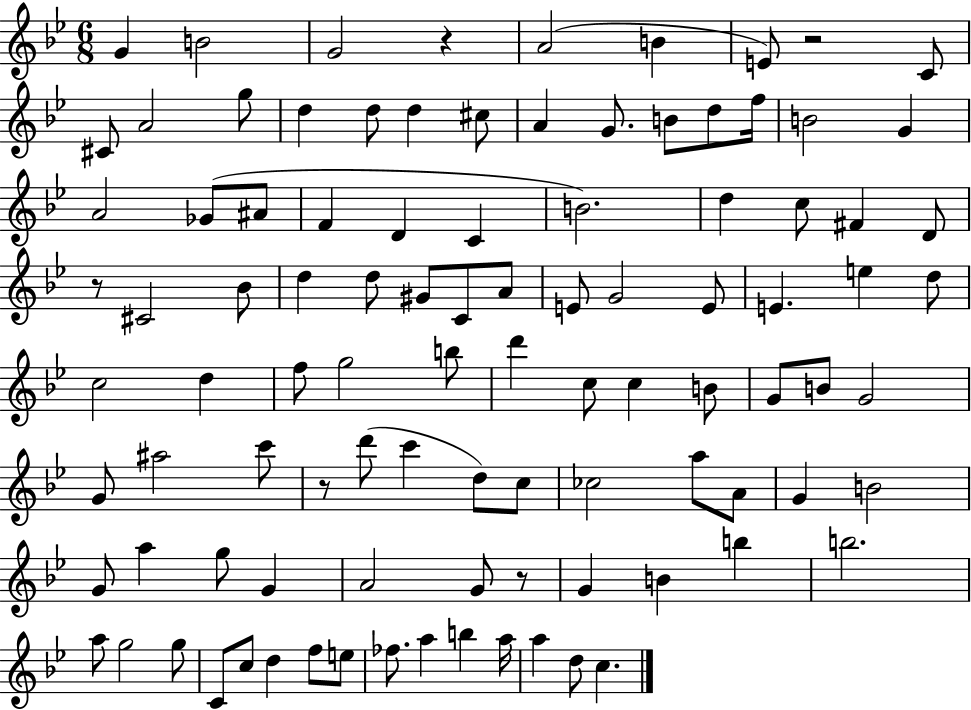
{
  \clef treble
  \numericTimeSignature
  \time 6/8
  \key bes \major
  g'4 b'2 | g'2 r4 | a'2( b'4 | e'8) r2 c'8 | \break cis'8 a'2 g''8 | d''4 d''8 d''4 cis''8 | a'4 g'8. b'8 d''8 f''16 | b'2 g'4 | \break a'2 ges'8( ais'8 | f'4 d'4 c'4 | b'2.) | d''4 c''8 fis'4 d'8 | \break r8 cis'2 bes'8 | d''4 d''8 gis'8 c'8 a'8 | e'8 g'2 e'8 | e'4. e''4 d''8 | \break c''2 d''4 | f''8 g''2 b''8 | d'''4 c''8 c''4 b'8 | g'8 b'8 g'2 | \break g'8 ais''2 c'''8 | r8 d'''8( c'''4 d''8) c''8 | ces''2 a''8 a'8 | g'4 b'2 | \break g'8 a''4 g''8 g'4 | a'2 g'8 r8 | g'4 b'4 b''4 | b''2. | \break a''8 g''2 g''8 | c'8 c''8 d''4 f''8 e''8 | fes''8. a''4 b''4 a''16 | a''4 d''8 c''4. | \break \bar "|."
}